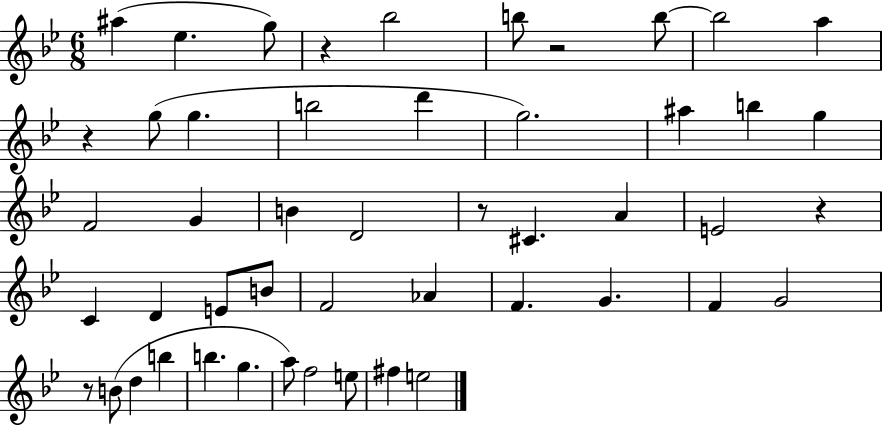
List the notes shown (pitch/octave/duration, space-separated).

A#5/q Eb5/q. G5/e R/q Bb5/h B5/e R/h B5/e B5/h A5/q R/q G5/e G5/q. B5/h D6/q G5/h. A#5/q B5/q G5/q F4/h G4/q B4/q D4/h R/e C#4/q. A4/q E4/h R/q C4/q D4/q E4/e B4/e F4/h Ab4/q F4/q. G4/q. F4/q G4/h R/e B4/e D5/q B5/q B5/q. G5/q. A5/e F5/h E5/e F#5/q E5/h